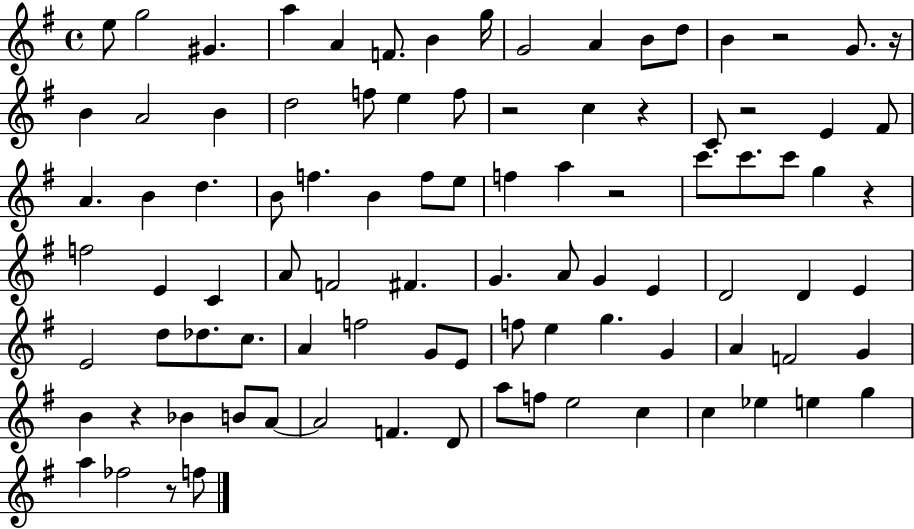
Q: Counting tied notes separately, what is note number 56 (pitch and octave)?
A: C5